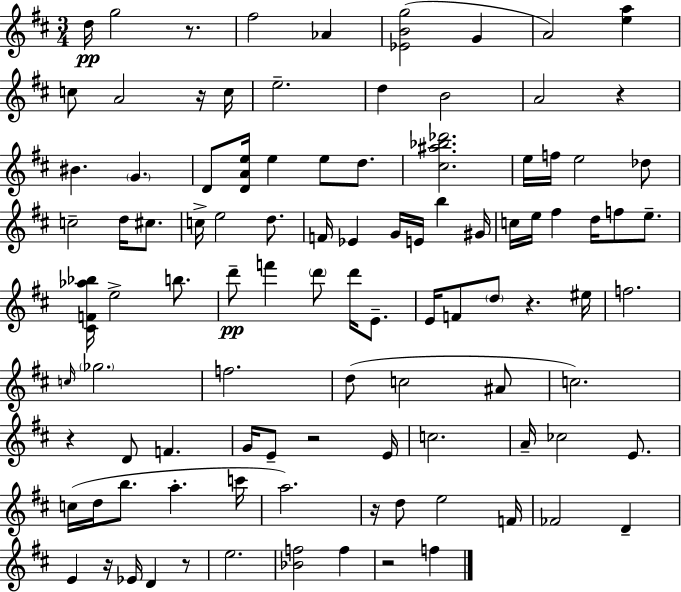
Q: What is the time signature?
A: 3/4